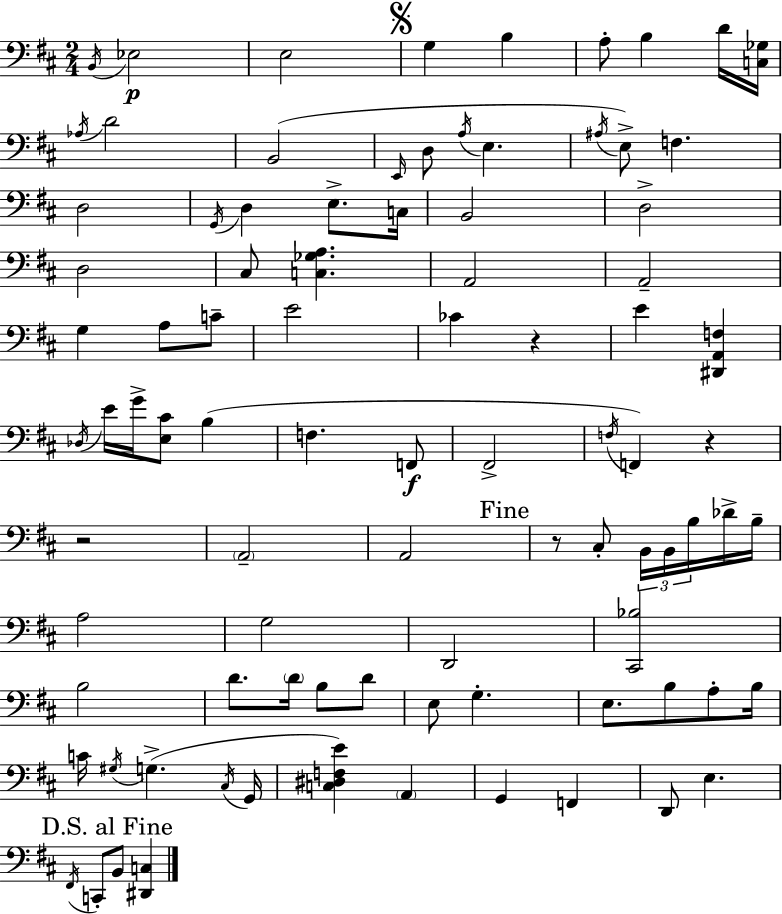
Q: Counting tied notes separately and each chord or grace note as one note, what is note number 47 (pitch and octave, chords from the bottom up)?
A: F3